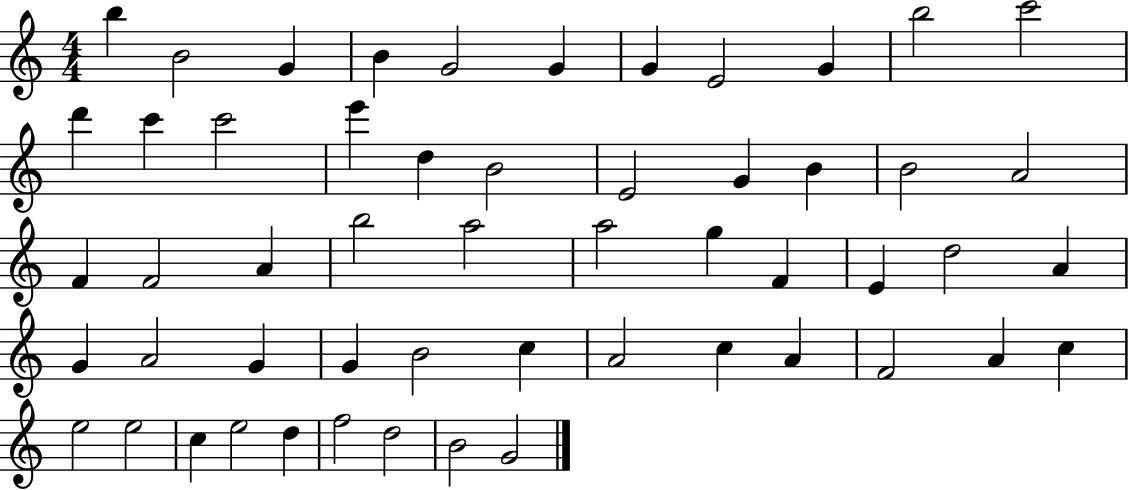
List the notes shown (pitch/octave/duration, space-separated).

B5/q B4/h G4/q B4/q G4/h G4/q G4/q E4/h G4/q B5/h C6/h D6/q C6/q C6/h E6/q D5/q B4/h E4/h G4/q B4/q B4/h A4/h F4/q F4/h A4/q B5/h A5/h A5/h G5/q F4/q E4/q D5/h A4/q G4/q A4/h G4/q G4/q B4/h C5/q A4/h C5/q A4/q F4/h A4/q C5/q E5/h E5/h C5/q E5/h D5/q F5/h D5/h B4/h G4/h